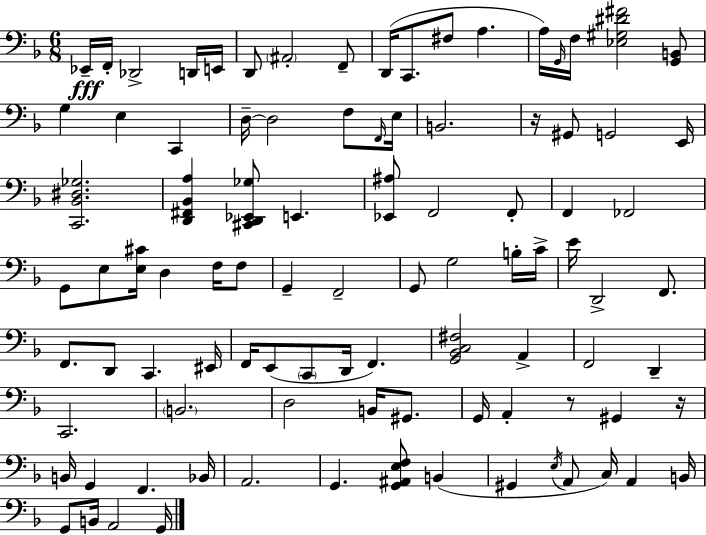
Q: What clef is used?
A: bass